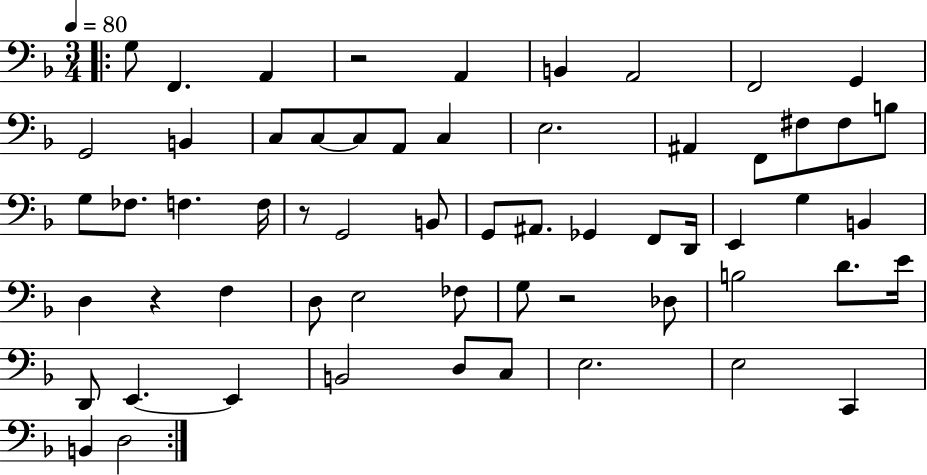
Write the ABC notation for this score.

X:1
T:
M:3/4
L:1/8
Q:1/4=80
K:F clef=bass
|: G, F,,3 A,,2 | z4 A,,2 | =B,,2 A,,4 | F,,4 G,,2 |
G,,4 =B,,2 | C, C,- C, A,, C,2 | E,6 | ^A,,2 F,, ^F, ^F, =B, |
G, _F,3/2 =F,3 =F,/2 | z G,,4 =B,, | G,, ^A,,3/2 _G,,2 F,, D,,/2 | E,,2 G,2 =B,,2 |
D,2 z2 F,2 | D, E,4 _F, | G, z4 _D, | =B,4 D3/2 E/2 |
D,, E,,3- E,,2 | =B,,4 D, C, | E,6 | E,4 C,,2 |
=B,,2 D,4 :|